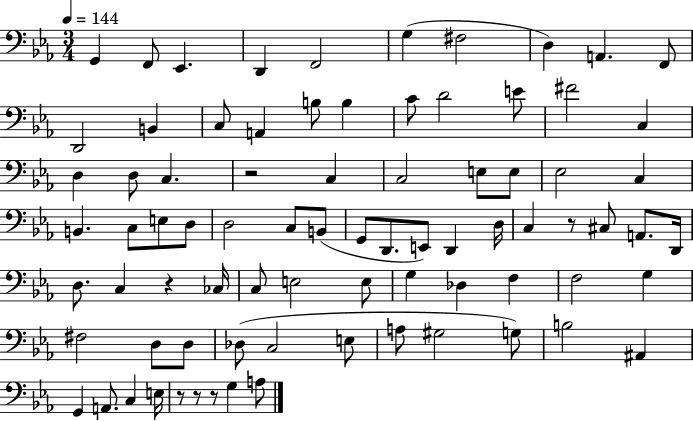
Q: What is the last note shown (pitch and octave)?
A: A3